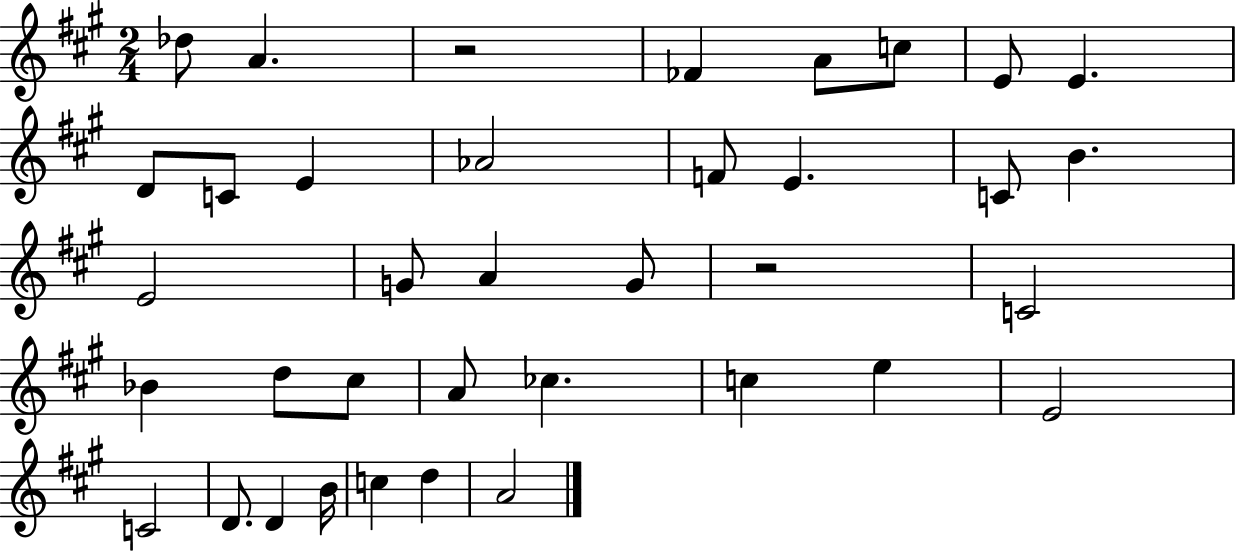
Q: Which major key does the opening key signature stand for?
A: A major